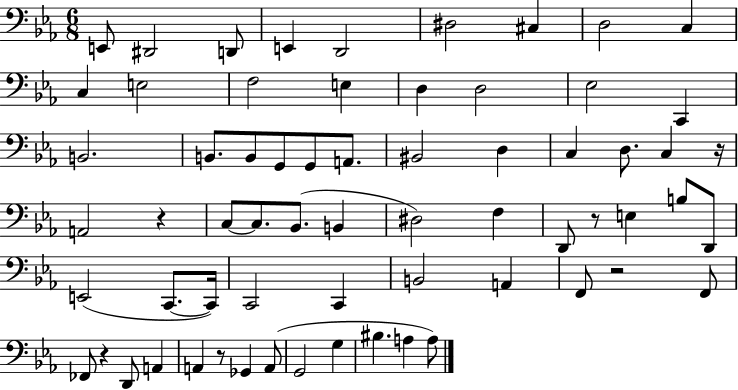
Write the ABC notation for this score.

X:1
T:
M:6/8
L:1/8
K:Eb clef=bass
=E,, ^D,,4 =D,, | =E,,2 D,,4 | ^D,4 ^C,2 | D,4 C,2 |
C,2 =E,4 | F,4 =E,2 | D,2 D,4 | E,4 C,,2 |
=B,,6 | =B,,3/2 =B,, G,, G,, =A,,3/2 | ^B,,4 D,2 | C,2 D,3/2 C,2 z/2 |
=A,,4 z2 | C,- C,3/2 (B,,3/2 =B,,2 | ^D,4) F,2 | D,, z =E,2 =B, D,, |
(=E,,4 C,,3/2- C,,/2) | C,,4 C,,2 | =B,,4 =A,,2 | F,, z4 F,, |
_F,, z2 D,, =A,,2 | =A,,2 z _G,,2 (=A,, | G,,4 G,2 | ^B,3 =A,2 =A,) |]